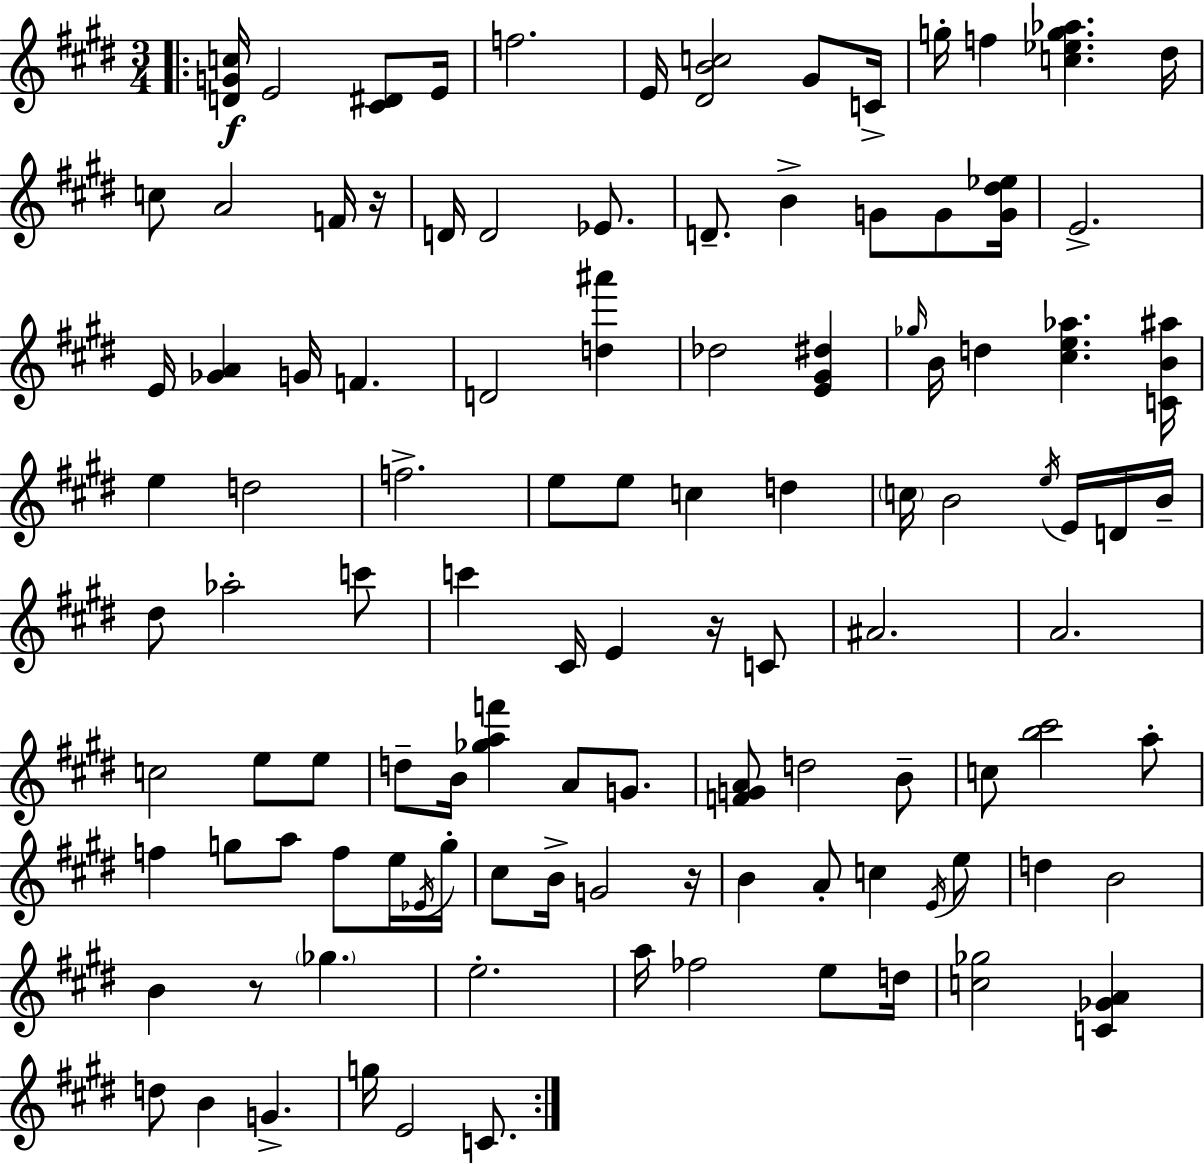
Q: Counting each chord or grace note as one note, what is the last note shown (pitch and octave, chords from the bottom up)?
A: C4